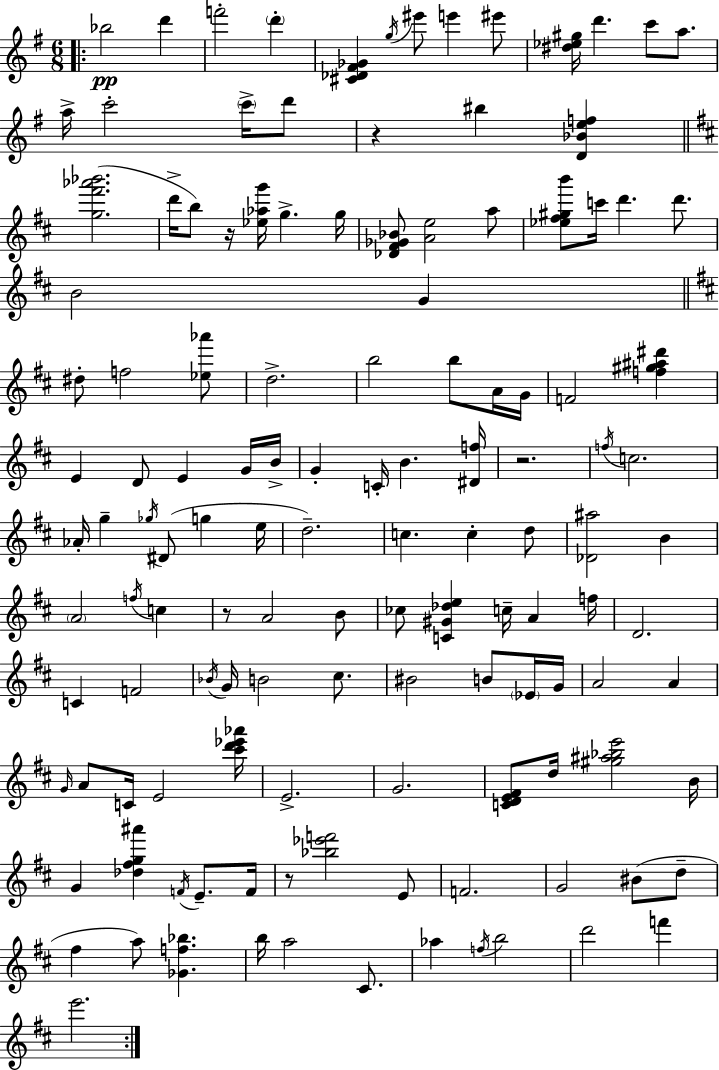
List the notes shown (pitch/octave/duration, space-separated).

Bb5/h D6/q F6/h D6/q [C#4,Db4,F#4,Gb4]/q {G5/s} E#6/e E6/q E#6/e [D#5,Eb5,G#5]/s D6/q. C6/e A5/e. A5/s C6/h C6/s D6/e R/q B#5/q [D4,Bb4,E5,F5]/q [G5,F#6,Ab6,Bb6]/h. D6/s B5/e R/s [Eb5,Ab5,G6]/s G5/q. G5/s [Db4,F#4,Gb4,Bb4]/e [A4,E5]/h A5/e [Eb5,F#5,G#5,B6]/e C6/s D6/q. D6/e. B4/h G4/q D#5/e F5/h [Eb5,Ab6]/e D5/h. B5/h B5/e A4/s G4/s F4/h [F5,G#5,A#5,D#6]/q E4/q D4/e E4/q G4/s B4/s G4/q C4/s B4/q. [D#4,F5]/s R/h. {F5/s} C5/h. Ab4/s G5/q {Gb5/s} D#4/e G5/q E5/s D5/h. C5/q. C5/q D5/e [Db4,A#5]/h B4/q A4/h {F5/s} C5/q R/e A4/h B4/e Cb5/e [C4,G#4,Db5,E5]/q C5/s A4/q F5/s D4/h. C4/q F4/h {Bb4/s} G4/s B4/h C#5/e. B#4/h B4/e Eb4/s G4/s A4/h A4/q {G4/s} A4/e C4/s E4/h [C#6,D6,Eb6,Ab6]/s E4/h. G4/h. [C4,D4,E4,F#4]/e D5/s [G#5,A#5,Bb5,E6]/h B4/s G4/q [Db5,F#5,G5,A#6]/q {F4/s} E4/e. F4/s R/e [Bb5,Eb6,F6]/h E4/e F4/h. G4/h B#4/e D5/e F#5/q A5/e [Gb4,F5,Bb5]/q. B5/s A5/h C#4/e. Ab5/q {F5/s} B5/h D6/h F6/q E6/h.